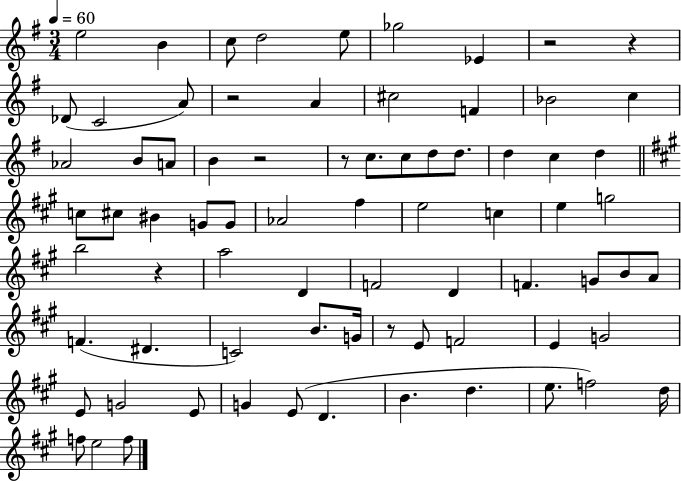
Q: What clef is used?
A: treble